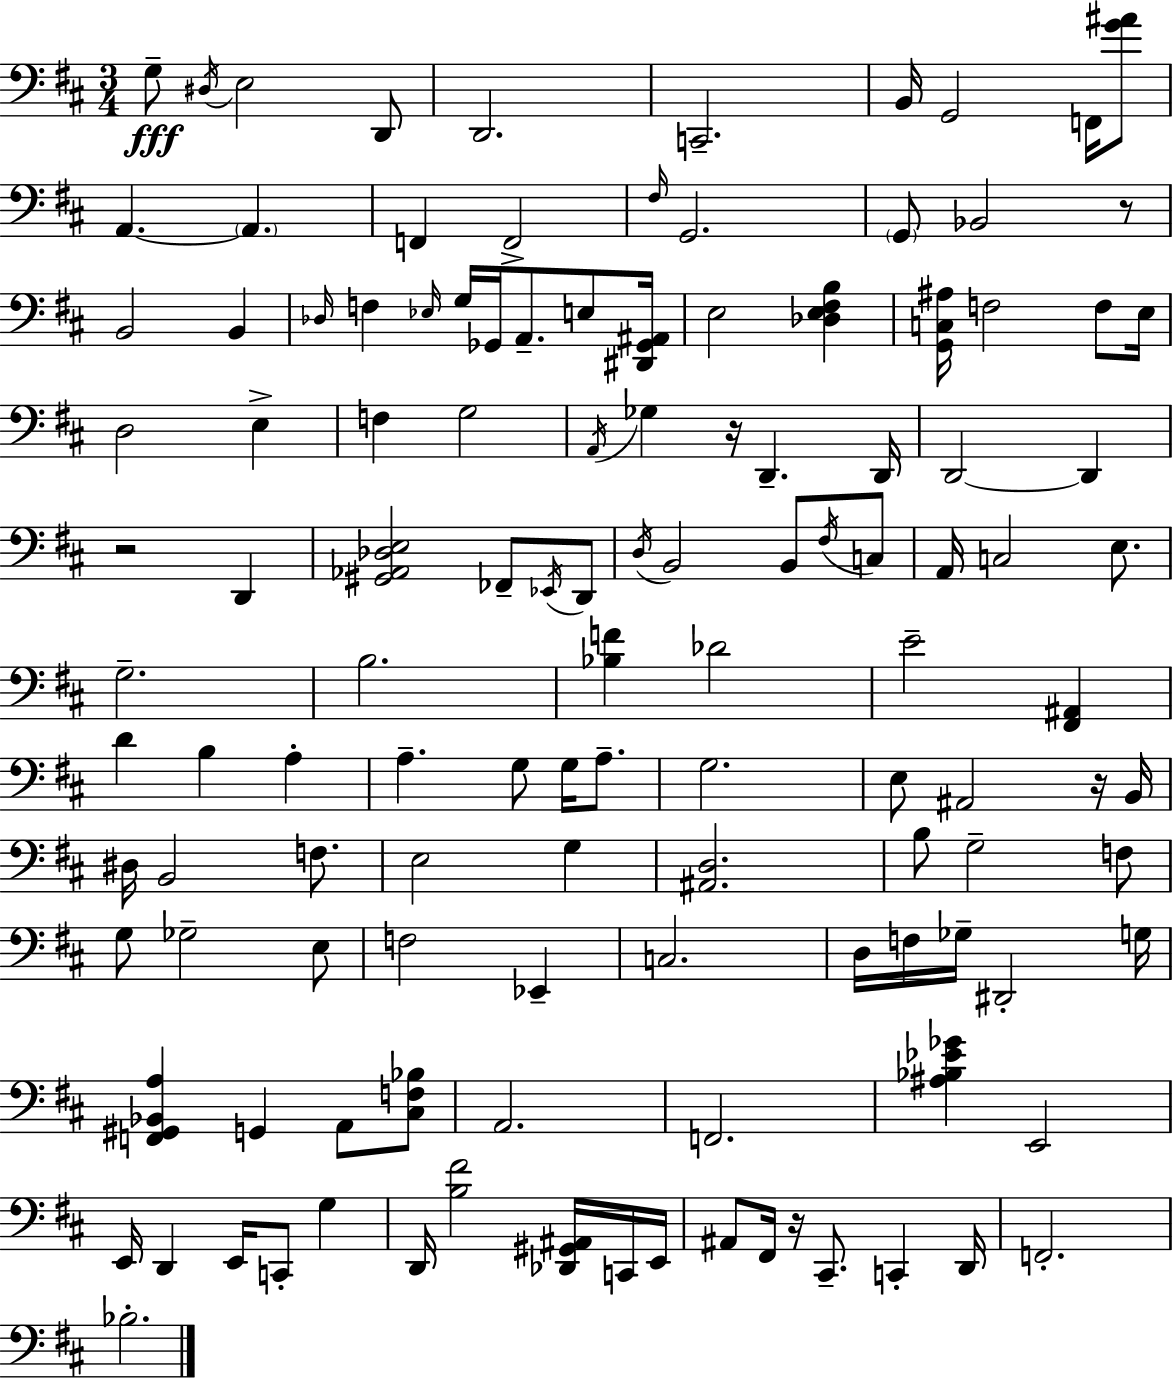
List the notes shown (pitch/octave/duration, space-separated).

G3/e {D#3/s} E3/h D2/e D2/h. C2/h. B2/s G2/h F2/s [G4,A#4]/e A2/q. A2/q. F2/q F2/h {F#3/s} G2/h. G2/e Bb2/h R/e B2/h B2/q {Db3/s} F3/q {Eb3/s} G3/s Gb2/s A2/e. E3/e [D#2,Gb2,A#2]/s E3/h [Db3,E3,F#3,B3]/q [G2,C3,A#3]/s F3/h F3/e E3/s D3/h E3/q F3/q G3/h {A2/s} Gb3/q R/s D2/q. D2/s D2/h D2/q R/h D2/q [G#2,Ab2,Db3,E3]/h Fb2/e {Eb2/s} D2/e {D3/s} B2/h B2/e {F#3/s} C3/e A2/s C3/h E3/e. G3/h. B3/h. [Bb3,F4]/q Db4/h E4/h [F#2,A#2]/q D4/q B3/q A3/q A3/q. G3/e G3/s A3/e. G3/h. E3/e A#2/h R/s B2/s D#3/s B2/h F3/e. E3/h G3/q [A#2,D3]/h. B3/e G3/h F3/e G3/e Gb3/h E3/e F3/h Eb2/q C3/h. D3/s F3/s Gb3/s D#2/h G3/s [F2,G#2,Bb2,A3]/q G2/q A2/e [C#3,F3,Bb3]/e A2/h. F2/h. [A#3,Bb3,Eb4,Gb4]/q E2/h E2/s D2/q E2/s C2/e G3/q D2/s [B3,F#4]/h [Db2,G#2,A#2]/s C2/s E2/s A#2/e F#2/s R/s C#2/e. C2/q D2/s F2/h. Bb3/h.